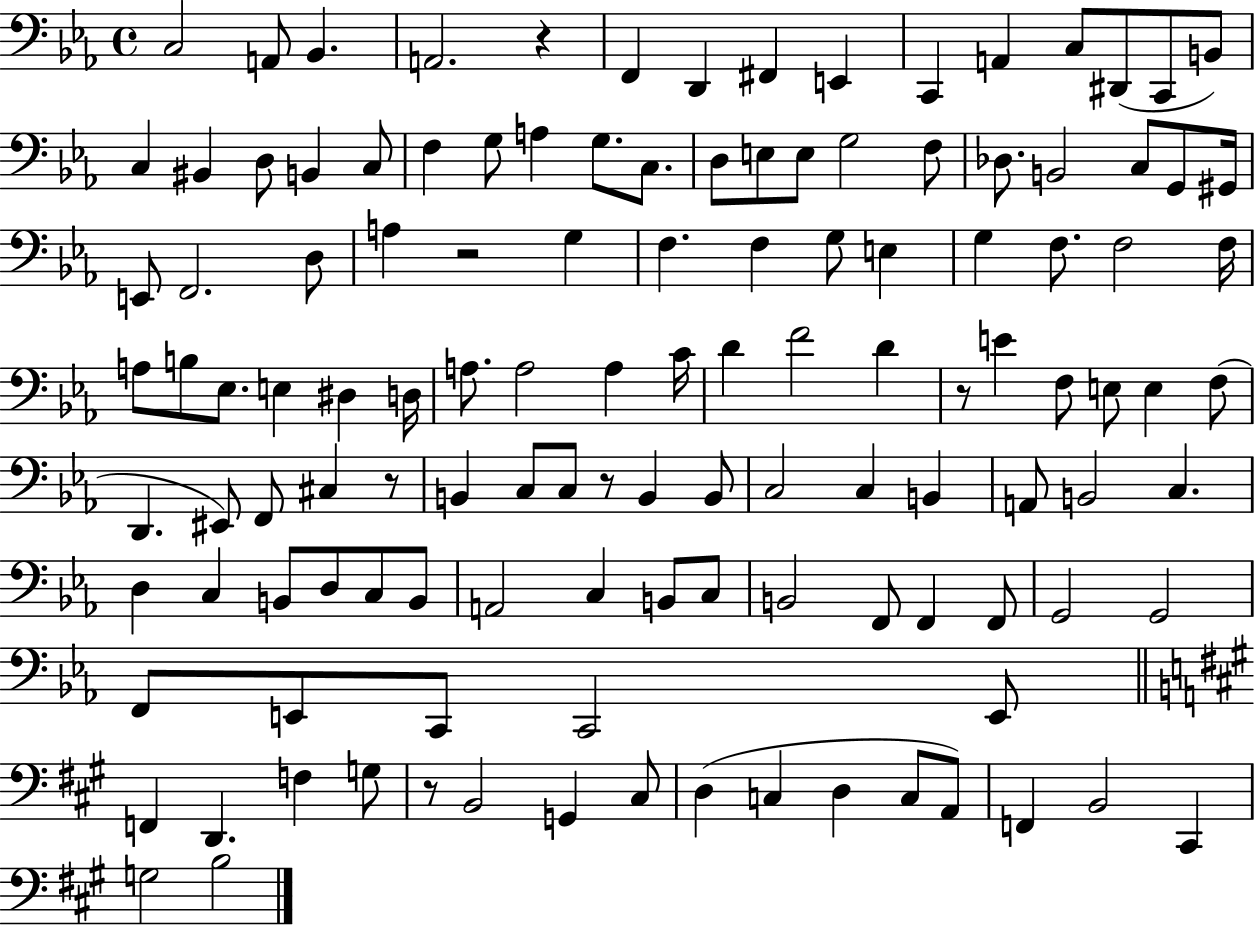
{
  \clef bass
  \time 4/4
  \defaultTimeSignature
  \key ees \major
  c2 a,8 bes,4. | a,2. r4 | f,4 d,4 fis,4 e,4 | c,4 a,4 c8 dis,8( c,8 b,8) | \break c4 bis,4 d8 b,4 c8 | f4 g8 a4 g8. c8. | d8 e8 e8 g2 f8 | des8. b,2 c8 g,8 gis,16 | \break e,8 f,2. d8 | a4 r2 g4 | f4. f4 g8 e4 | g4 f8. f2 f16 | \break a8 b8 ees8. e4 dis4 d16 | a8. a2 a4 c'16 | d'4 f'2 d'4 | r8 e'4 f8 e8 e4 f8( | \break d,4. eis,8) f,8 cis4 r8 | b,4 c8 c8 r8 b,4 b,8 | c2 c4 b,4 | a,8 b,2 c4. | \break d4 c4 b,8 d8 c8 b,8 | a,2 c4 b,8 c8 | b,2 f,8 f,4 f,8 | g,2 g,2 | \break f,8 e,8 c,8 c,2 e,8 | \bar "||" \break \key a \major f,4 d,4. f4 g8 | r8 b,2 g,4 cis8 | d4( c4 d4 c8 a,8) | f,4 b,2 cis,4 | \break g2 b2 | \bar "|."
}